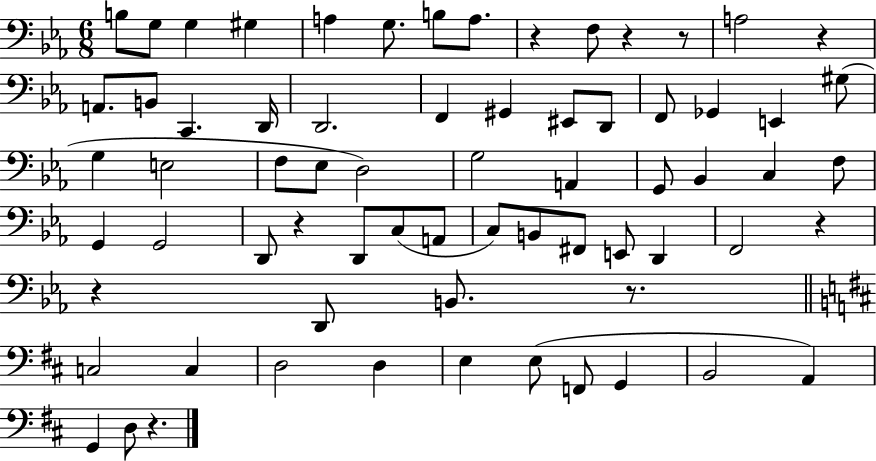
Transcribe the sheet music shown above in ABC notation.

X:1
T:
M:6/8
L:1/8
K:Eb clef=bass
=B, G, G,2 ^G,2 | =A,2 G,3/2 =B, =A,3/2 | z2 F, z2 z | =A,4 z2 |
=A,,3/2 =B,, C,,3 D,,/2 | D,,6 | F,,2 ^G,,2 ^E,, D,, | F,, _G,,2 =E,,2 (^G, |
G,2 =E,4 | F, E, D,4) | G,4 =A,,2 | G,, B,,2 C,2 F, |
G,,2 G,,4 | D,, z2 D,, (C, =A,, | C,) =B,, ^F,, =E,, D,,2 | F,,4 z2 |
z2 D,, =B,,3/2 z3/2 ||
K:Bm clef=bass
=C,4 =C,2 | D,4 D,2 | E,2 (E, =F,, G,,2 | B,,4 A,,2) |
G,,2 D, z3 |]